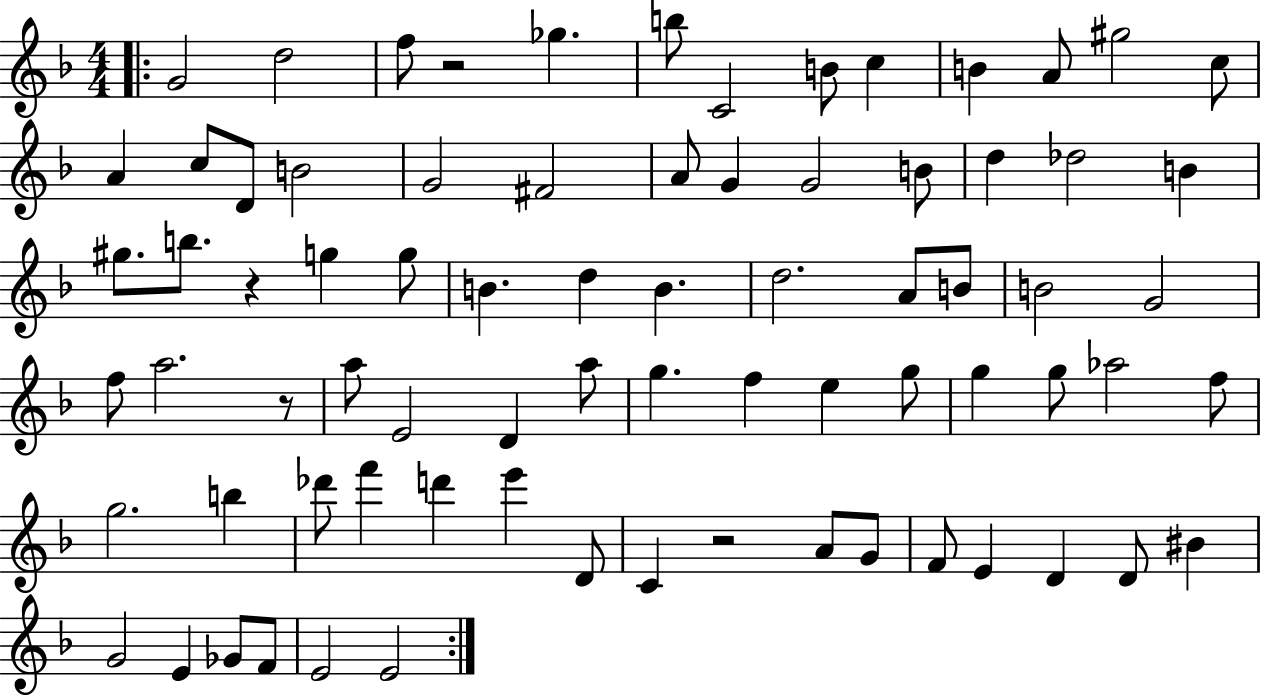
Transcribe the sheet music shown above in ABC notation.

X:1
T:
M:4/4
L:1/8
K:F
|: G4 d4 | f z4 _g3 | =b C4 =B c2 | =B2 A ^g4 c |
A2 c D =B4 | G4 ^F4 | A G2 G4 =B | d2 _d4 =B2 |
^g3/2 =b3/2 z2 =g2 =g | =B3 d2 =B3 | d6 A =B | =B4 G4 |
f a6 z | a E4 D2 a | g3 f2 e2 g | g2 g _a4 f |
g6 =b2 | _d' f'2 =d'2 e'2 =D | C2 z4 A G | F E2 D2 D ^B2 |
G4 E2 _G F | E4 E4 :|